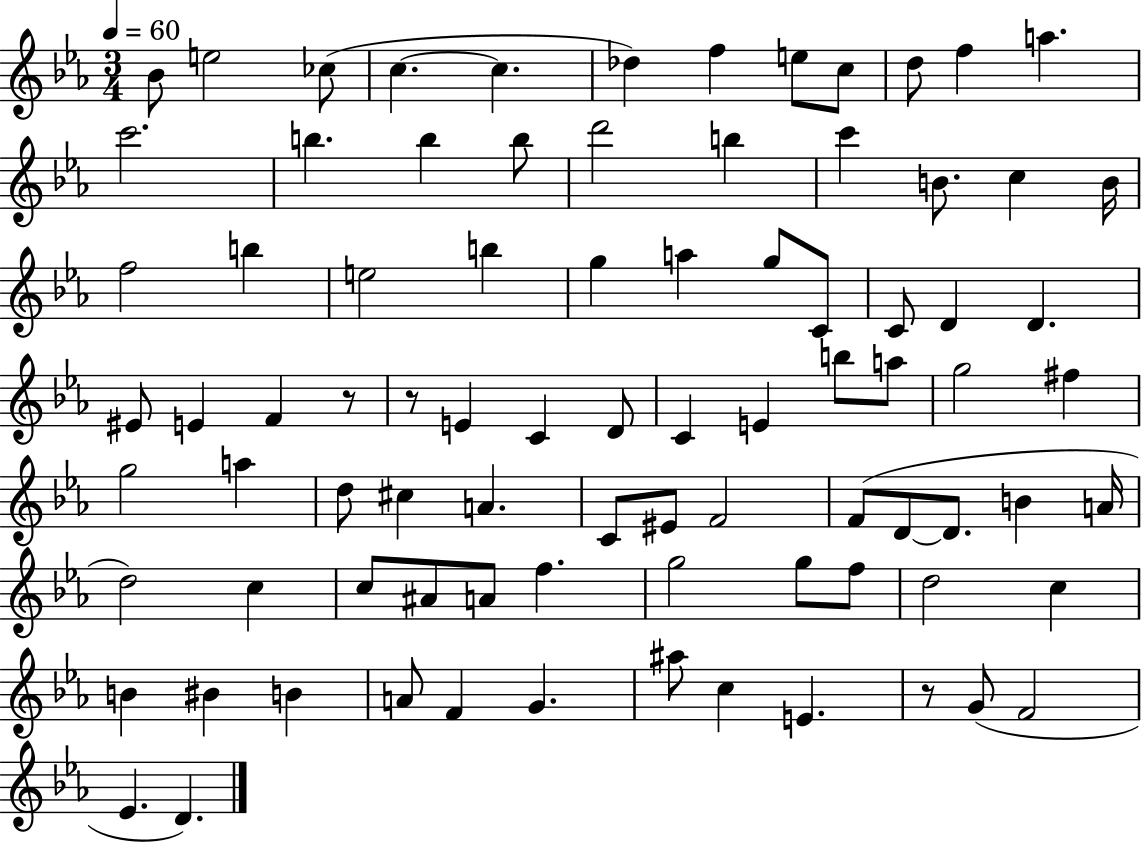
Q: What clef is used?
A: treble